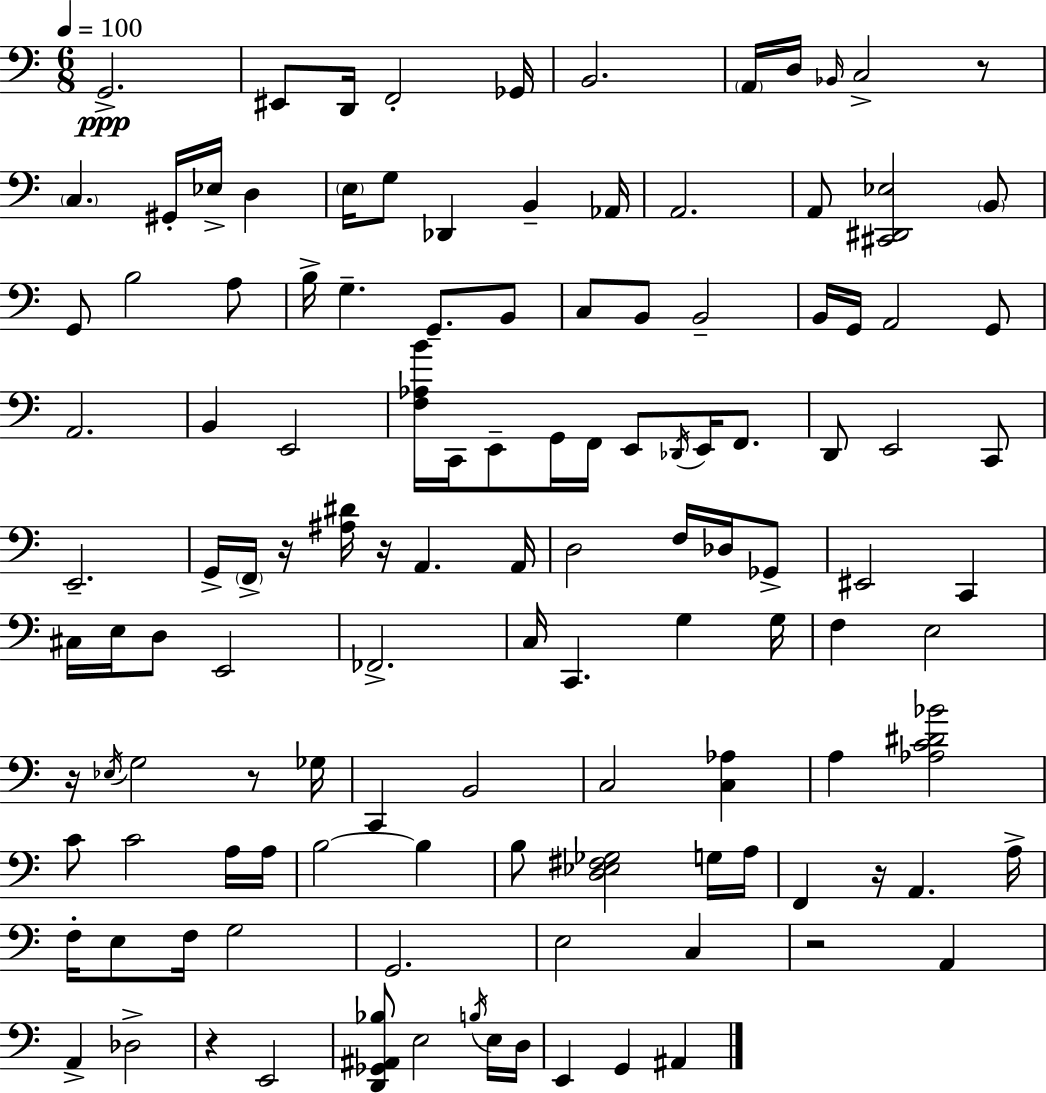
X:1
T:
M:6/8
L:1/8
Q:1/4=100
K:C clef=bass
!ppp!!accent!G,,6 | ^E,, D,,/2 .F,,4 _G,,/2 | B,,6 | A,,/2 D,/2 {_B,,/2} !accent!C,4 z |
C,3 .^G,,/2 !accent!_E,/2 D,2 | E,/2 G, _D,,2 !tenuto!B,,2 _A,,/2 | A,,6 | A,, [^C,,^D,,_E,]4 B,, |
G,, B,4 A, | !accent!B,/2 !tenuto!G,3 !tenuto!G,,3/2 B,, | C, B,, !tenuto!B,,4 | B,,/2 G,,/2 A,,4 G,, |
A,,6 | B,,2 E,,4 | [F,_A,B]/2 C,,/2 !tenuto!E,, G,,/2 F,,/2 E,, {/_D,,/2} E,,/2 F,,3/2 | D,, E,,4 C,, |
!tenuto!E,,6 | !accent!G,,/2 !accent!F,,/2 z/2 [^A,^D]/2 z/2 =A,,3 =A,,/2 | D,4 F,/2 _D,/2 !accent!_G,, | ^E,,4 C,,2 |
^C,/2 E,/2 D, E,,4 | !accent!_F,,6 | C,/2 C,,3 G,2 G,/2 | F,2 E,4 |
z/2 {/_E,/2} G,4 z _G,/2 | C,,2 B,,4 | C,4 [C,_A,]2 | A,2 [_A,C^D_B]4 |
C C4 A,/2 A,/2 | B,4- B,2 | B, [D,_E,^F,_G,]4 =G,/2 A,/2 | F,,2 z/2 A,,3 !accent!A,/2 |
.F,/2 E, F,/2 G,4 | G,,6 | E,4 C,2 | z4 A,,2 |
!accent!A,,2 !accent!_D,4 | z2 E,,4 | [D,,_G,,^A,,_B,] E,4 {/=B,/2} E,/2 D,/2 | E,,2 G,,2 ^A,,2 |]